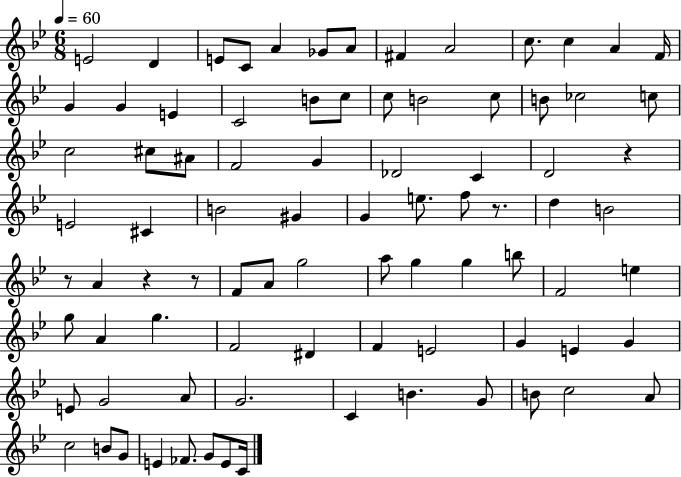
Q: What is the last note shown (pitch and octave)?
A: C4